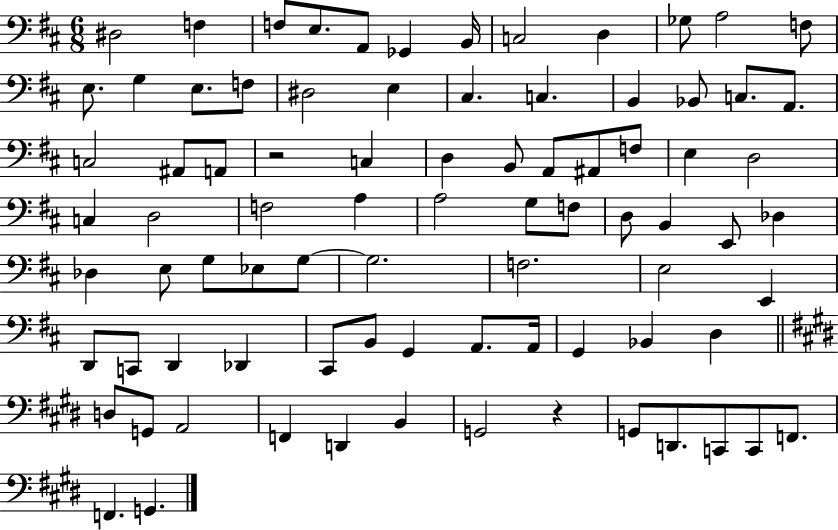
X:1
T:
M:6/8
L:1/8
K:D clef=bass
^D,4 =F,2 | =F, E,3/2 A,, _G,,2 B,,/2 | =C,4 D,2 | _G, A,4 =F, |
E,3/2 G,2 E,3/2 =F, | ^D,4 E,2 | C,3 =C,3 | B,,2 _B,, =C,3/2 A,,3/2 |
=C,4 ^A,, =A,, | z4 =C,2 | D,2 B,, A,, ^A,, =F, | E,2 D,4 |
=C,2 D,4 | =F,4 A,2 | A,4 G, =F, | D, B,,2 E,, _D,2 |
_D,2 E, G, _E, G,- | G,6 | =F,6 | E,4 E,,2 |
D,, =C,, D,,2 _D,,2 | C,, B,, G,,2 A,,3/2 A,,/2 | G,,2 _B,,2 D,2 ||
K:E clef=bass
=D, =G,, A,,4 | =F,,2 =D,,2 B,,2 | =G,,4 z2 | =G,, =D,,3/2 =C,, =C,, =F,,3/2 |
=F,,3 =G,,3 |]